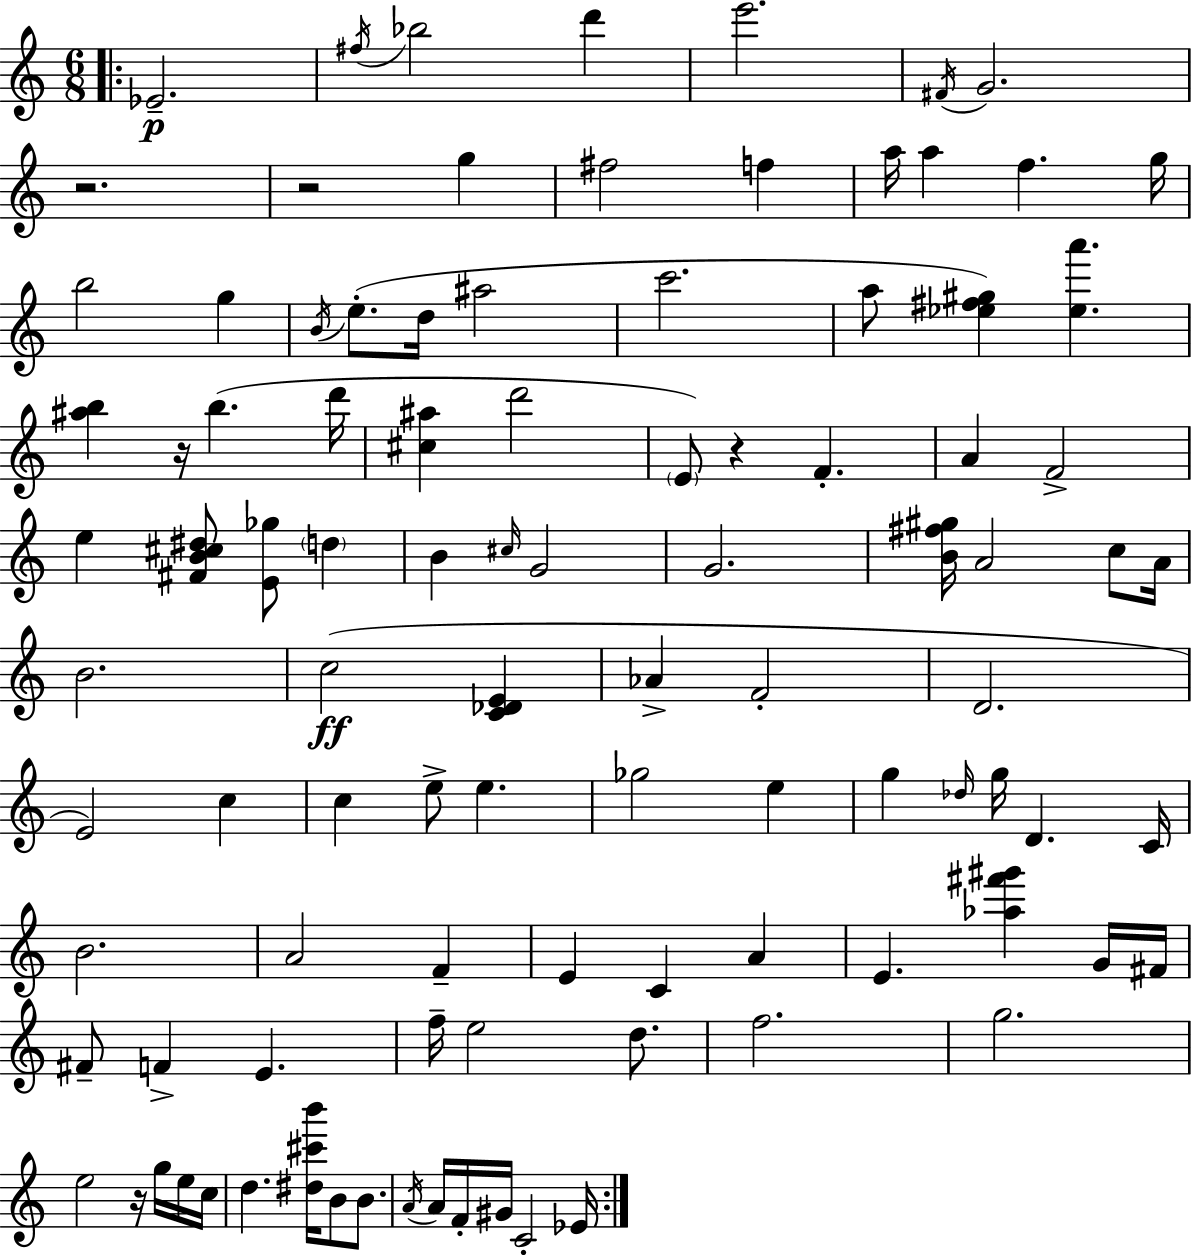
Eb4/h. {F#5/s} Bb5/h D6/q E6/h. {F#4/s} G4/h. R/h. R/h G5/q F#5/h F5/q A5/s A5/q F5/q. G5/s B5/h G5/q {B4/s} E5/e. D5/s A#5/h C6/h. A5/e [Eb5,F#5,G#5]/q [Eb5,A6]/q. [A#5,B5]/q R/s B5/q. D6/s [C#5,A#5]/q D6/h E4/e R/q F4/q. A4/q F4/h E5/q [F#4,B4,C#5,D#5]/e [E4,Gb5]/e D5/q B4/q {C#5/s} G4/h G4/h. [B4,F#5,G#5]/s A4/h C5/e A4/s B4/h. C5/h [C4,Db4,E4]/q Ab4/q F4/h D4/h. E4/h C5/q C5/q E5/e E5/q. Gb5/h E5/q G5/q {Db5/s} G5/s D4/q. C4/s B4/h. A4/h F4/q E4/q C4/q A4/q E4/q. [Ab5,F#6,G#6]/q G4/s F#4/s F#4/e F4/q E4/q. F5/s E5/h D5/e. F5/h. G5/h. E5/h R/s G5/s E5/s C5/s D5/q. [D#5,C#6,B6]/s B4/e B4/e. {A4/s} A4/s F4/s G#4/s C4/h Eb4/s